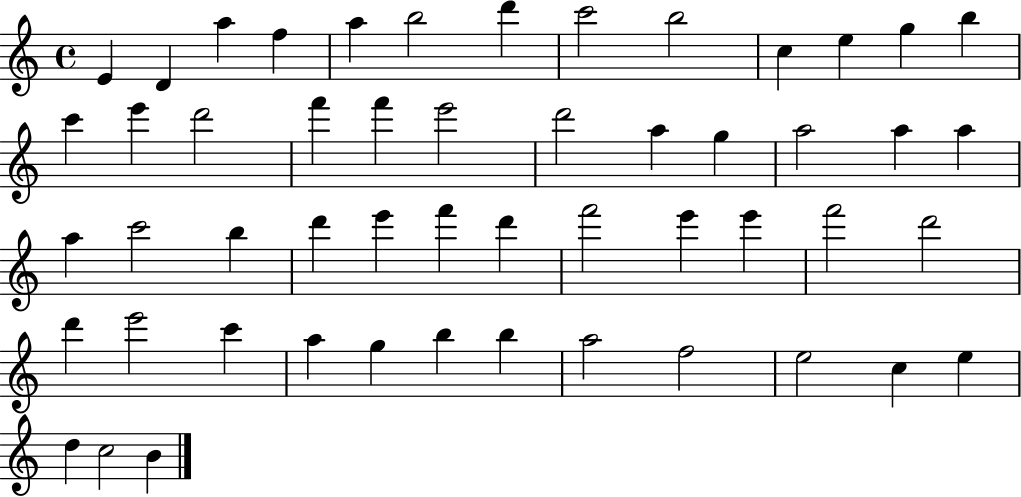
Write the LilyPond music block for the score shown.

{
  \clef treble
  \time 4/4
  \defaultTimeSignature
  \key c \major
  e'4 d'4 a''4 f''4 | a''4 b''2 d'''4 | c'''2 b''2 | c''4 e''4 g''4 b''4 | \break c'''4 e'''4 d'''2 | f'''4 f'''4 e'''2 | d'''2 a''4 g''4 | a''2 a''4 a''4 | \break a''4 c'''2 b''4 | d'''4 e'''4 f'''4 d'''4 | f'''2 e'''4 e'''4 | f'''2 d'''2 | \break d'''4 e'''2 c'''4 | a''4 g''4 b''4 b''4 | a''2 f''2 | e''2 c''4 e''4 | \break d''4 c''2 b'4 | \bar "|."
}